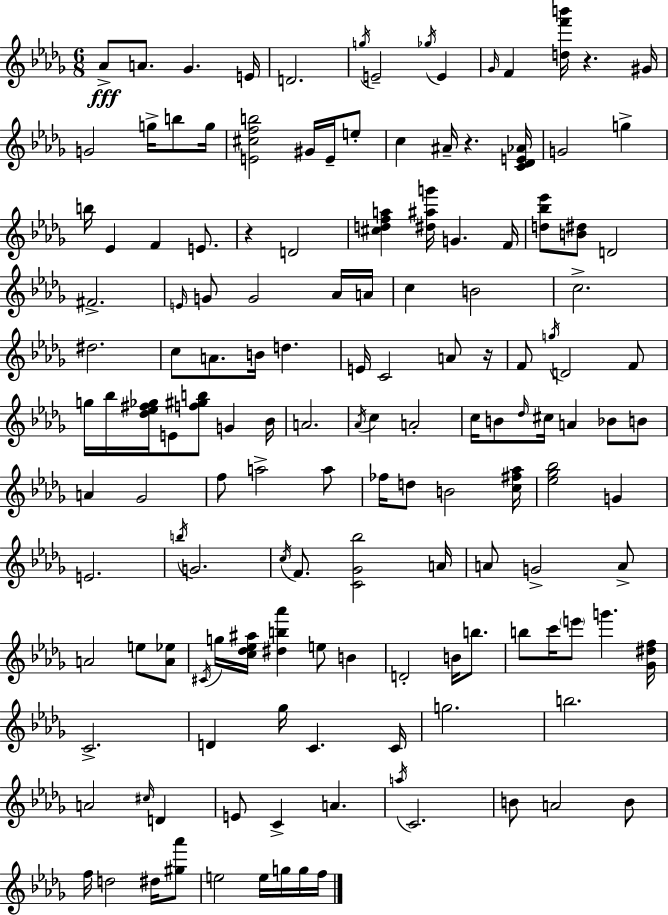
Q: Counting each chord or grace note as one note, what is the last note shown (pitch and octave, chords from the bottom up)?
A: F5